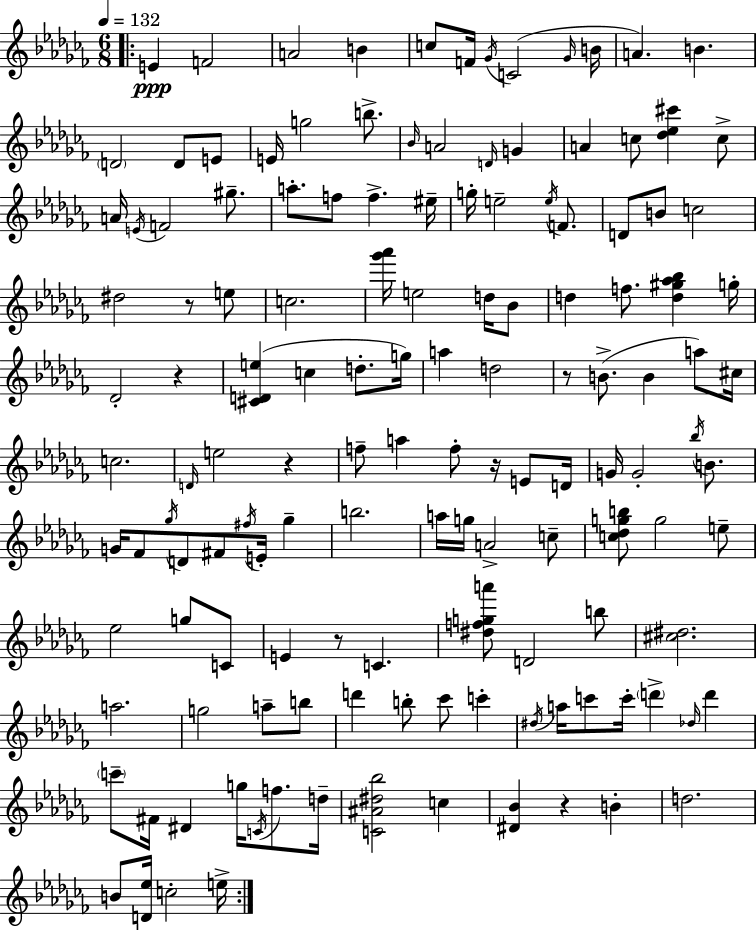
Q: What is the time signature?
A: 6/8